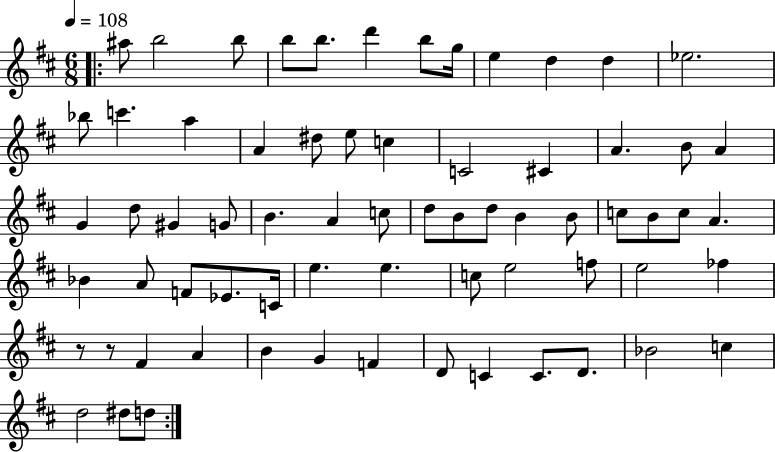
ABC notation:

X:1
T:
M:6/8
L:1/8
Q:1/4=108
K:D
|: ^a b4 b | b b3/2 d'2 b g/2 | e2 d2 d2 | _e6 |
_b =c'3 a2 | A2 ^d e =c2 | =C4 ^C2 | A3 B A2 |
G2 d ^G2 =G | B3 A2 =c | d B d B2 B | =c B =c A3 |
_B2 A =F _E3/2 =C/2 | e3 e3 | =c e4 =f | e4 _f2 |
z z F2 A2 | B2 G2 =F2 | D =C2 =C3/2 D3/2 | _B4 =c2 |
d4 ^d =d :|